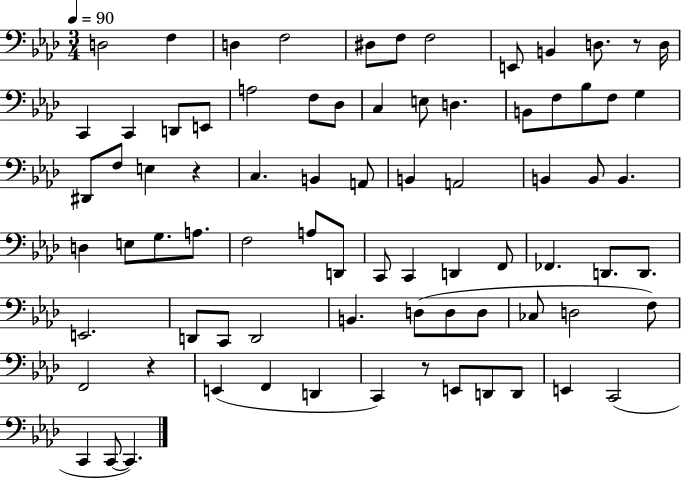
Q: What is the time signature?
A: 3/4